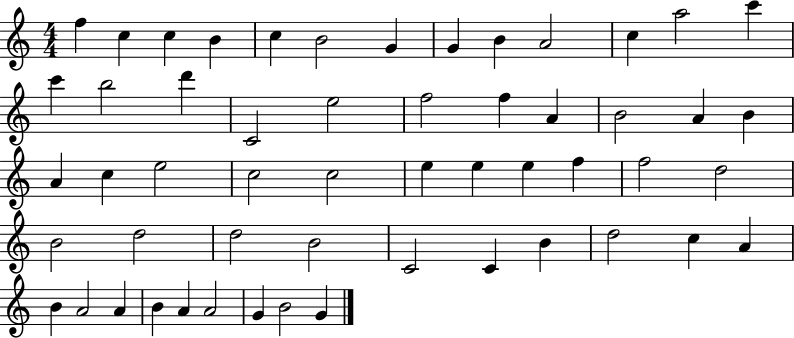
F5/q C5/q C5/q B4/q C5/q B4/h G4/q G4/q B4/q A4/h C5/q A5/h C6/q C6/q B5/h D6/q C4/h E5/h F5/h F5/q A4/q B4/h A4/q B4/q A4/q C5/q E5/h C5/h C5/h E5/q E5/q E5/q F5/q F5/h D5/h B4/h D5/h D5/h B4/h C4/h C4/q B4/q D5/h C5/q A4/q B4/q A4/h A4/q B4/q A4/q A4/h G4/q B4/h G4/q